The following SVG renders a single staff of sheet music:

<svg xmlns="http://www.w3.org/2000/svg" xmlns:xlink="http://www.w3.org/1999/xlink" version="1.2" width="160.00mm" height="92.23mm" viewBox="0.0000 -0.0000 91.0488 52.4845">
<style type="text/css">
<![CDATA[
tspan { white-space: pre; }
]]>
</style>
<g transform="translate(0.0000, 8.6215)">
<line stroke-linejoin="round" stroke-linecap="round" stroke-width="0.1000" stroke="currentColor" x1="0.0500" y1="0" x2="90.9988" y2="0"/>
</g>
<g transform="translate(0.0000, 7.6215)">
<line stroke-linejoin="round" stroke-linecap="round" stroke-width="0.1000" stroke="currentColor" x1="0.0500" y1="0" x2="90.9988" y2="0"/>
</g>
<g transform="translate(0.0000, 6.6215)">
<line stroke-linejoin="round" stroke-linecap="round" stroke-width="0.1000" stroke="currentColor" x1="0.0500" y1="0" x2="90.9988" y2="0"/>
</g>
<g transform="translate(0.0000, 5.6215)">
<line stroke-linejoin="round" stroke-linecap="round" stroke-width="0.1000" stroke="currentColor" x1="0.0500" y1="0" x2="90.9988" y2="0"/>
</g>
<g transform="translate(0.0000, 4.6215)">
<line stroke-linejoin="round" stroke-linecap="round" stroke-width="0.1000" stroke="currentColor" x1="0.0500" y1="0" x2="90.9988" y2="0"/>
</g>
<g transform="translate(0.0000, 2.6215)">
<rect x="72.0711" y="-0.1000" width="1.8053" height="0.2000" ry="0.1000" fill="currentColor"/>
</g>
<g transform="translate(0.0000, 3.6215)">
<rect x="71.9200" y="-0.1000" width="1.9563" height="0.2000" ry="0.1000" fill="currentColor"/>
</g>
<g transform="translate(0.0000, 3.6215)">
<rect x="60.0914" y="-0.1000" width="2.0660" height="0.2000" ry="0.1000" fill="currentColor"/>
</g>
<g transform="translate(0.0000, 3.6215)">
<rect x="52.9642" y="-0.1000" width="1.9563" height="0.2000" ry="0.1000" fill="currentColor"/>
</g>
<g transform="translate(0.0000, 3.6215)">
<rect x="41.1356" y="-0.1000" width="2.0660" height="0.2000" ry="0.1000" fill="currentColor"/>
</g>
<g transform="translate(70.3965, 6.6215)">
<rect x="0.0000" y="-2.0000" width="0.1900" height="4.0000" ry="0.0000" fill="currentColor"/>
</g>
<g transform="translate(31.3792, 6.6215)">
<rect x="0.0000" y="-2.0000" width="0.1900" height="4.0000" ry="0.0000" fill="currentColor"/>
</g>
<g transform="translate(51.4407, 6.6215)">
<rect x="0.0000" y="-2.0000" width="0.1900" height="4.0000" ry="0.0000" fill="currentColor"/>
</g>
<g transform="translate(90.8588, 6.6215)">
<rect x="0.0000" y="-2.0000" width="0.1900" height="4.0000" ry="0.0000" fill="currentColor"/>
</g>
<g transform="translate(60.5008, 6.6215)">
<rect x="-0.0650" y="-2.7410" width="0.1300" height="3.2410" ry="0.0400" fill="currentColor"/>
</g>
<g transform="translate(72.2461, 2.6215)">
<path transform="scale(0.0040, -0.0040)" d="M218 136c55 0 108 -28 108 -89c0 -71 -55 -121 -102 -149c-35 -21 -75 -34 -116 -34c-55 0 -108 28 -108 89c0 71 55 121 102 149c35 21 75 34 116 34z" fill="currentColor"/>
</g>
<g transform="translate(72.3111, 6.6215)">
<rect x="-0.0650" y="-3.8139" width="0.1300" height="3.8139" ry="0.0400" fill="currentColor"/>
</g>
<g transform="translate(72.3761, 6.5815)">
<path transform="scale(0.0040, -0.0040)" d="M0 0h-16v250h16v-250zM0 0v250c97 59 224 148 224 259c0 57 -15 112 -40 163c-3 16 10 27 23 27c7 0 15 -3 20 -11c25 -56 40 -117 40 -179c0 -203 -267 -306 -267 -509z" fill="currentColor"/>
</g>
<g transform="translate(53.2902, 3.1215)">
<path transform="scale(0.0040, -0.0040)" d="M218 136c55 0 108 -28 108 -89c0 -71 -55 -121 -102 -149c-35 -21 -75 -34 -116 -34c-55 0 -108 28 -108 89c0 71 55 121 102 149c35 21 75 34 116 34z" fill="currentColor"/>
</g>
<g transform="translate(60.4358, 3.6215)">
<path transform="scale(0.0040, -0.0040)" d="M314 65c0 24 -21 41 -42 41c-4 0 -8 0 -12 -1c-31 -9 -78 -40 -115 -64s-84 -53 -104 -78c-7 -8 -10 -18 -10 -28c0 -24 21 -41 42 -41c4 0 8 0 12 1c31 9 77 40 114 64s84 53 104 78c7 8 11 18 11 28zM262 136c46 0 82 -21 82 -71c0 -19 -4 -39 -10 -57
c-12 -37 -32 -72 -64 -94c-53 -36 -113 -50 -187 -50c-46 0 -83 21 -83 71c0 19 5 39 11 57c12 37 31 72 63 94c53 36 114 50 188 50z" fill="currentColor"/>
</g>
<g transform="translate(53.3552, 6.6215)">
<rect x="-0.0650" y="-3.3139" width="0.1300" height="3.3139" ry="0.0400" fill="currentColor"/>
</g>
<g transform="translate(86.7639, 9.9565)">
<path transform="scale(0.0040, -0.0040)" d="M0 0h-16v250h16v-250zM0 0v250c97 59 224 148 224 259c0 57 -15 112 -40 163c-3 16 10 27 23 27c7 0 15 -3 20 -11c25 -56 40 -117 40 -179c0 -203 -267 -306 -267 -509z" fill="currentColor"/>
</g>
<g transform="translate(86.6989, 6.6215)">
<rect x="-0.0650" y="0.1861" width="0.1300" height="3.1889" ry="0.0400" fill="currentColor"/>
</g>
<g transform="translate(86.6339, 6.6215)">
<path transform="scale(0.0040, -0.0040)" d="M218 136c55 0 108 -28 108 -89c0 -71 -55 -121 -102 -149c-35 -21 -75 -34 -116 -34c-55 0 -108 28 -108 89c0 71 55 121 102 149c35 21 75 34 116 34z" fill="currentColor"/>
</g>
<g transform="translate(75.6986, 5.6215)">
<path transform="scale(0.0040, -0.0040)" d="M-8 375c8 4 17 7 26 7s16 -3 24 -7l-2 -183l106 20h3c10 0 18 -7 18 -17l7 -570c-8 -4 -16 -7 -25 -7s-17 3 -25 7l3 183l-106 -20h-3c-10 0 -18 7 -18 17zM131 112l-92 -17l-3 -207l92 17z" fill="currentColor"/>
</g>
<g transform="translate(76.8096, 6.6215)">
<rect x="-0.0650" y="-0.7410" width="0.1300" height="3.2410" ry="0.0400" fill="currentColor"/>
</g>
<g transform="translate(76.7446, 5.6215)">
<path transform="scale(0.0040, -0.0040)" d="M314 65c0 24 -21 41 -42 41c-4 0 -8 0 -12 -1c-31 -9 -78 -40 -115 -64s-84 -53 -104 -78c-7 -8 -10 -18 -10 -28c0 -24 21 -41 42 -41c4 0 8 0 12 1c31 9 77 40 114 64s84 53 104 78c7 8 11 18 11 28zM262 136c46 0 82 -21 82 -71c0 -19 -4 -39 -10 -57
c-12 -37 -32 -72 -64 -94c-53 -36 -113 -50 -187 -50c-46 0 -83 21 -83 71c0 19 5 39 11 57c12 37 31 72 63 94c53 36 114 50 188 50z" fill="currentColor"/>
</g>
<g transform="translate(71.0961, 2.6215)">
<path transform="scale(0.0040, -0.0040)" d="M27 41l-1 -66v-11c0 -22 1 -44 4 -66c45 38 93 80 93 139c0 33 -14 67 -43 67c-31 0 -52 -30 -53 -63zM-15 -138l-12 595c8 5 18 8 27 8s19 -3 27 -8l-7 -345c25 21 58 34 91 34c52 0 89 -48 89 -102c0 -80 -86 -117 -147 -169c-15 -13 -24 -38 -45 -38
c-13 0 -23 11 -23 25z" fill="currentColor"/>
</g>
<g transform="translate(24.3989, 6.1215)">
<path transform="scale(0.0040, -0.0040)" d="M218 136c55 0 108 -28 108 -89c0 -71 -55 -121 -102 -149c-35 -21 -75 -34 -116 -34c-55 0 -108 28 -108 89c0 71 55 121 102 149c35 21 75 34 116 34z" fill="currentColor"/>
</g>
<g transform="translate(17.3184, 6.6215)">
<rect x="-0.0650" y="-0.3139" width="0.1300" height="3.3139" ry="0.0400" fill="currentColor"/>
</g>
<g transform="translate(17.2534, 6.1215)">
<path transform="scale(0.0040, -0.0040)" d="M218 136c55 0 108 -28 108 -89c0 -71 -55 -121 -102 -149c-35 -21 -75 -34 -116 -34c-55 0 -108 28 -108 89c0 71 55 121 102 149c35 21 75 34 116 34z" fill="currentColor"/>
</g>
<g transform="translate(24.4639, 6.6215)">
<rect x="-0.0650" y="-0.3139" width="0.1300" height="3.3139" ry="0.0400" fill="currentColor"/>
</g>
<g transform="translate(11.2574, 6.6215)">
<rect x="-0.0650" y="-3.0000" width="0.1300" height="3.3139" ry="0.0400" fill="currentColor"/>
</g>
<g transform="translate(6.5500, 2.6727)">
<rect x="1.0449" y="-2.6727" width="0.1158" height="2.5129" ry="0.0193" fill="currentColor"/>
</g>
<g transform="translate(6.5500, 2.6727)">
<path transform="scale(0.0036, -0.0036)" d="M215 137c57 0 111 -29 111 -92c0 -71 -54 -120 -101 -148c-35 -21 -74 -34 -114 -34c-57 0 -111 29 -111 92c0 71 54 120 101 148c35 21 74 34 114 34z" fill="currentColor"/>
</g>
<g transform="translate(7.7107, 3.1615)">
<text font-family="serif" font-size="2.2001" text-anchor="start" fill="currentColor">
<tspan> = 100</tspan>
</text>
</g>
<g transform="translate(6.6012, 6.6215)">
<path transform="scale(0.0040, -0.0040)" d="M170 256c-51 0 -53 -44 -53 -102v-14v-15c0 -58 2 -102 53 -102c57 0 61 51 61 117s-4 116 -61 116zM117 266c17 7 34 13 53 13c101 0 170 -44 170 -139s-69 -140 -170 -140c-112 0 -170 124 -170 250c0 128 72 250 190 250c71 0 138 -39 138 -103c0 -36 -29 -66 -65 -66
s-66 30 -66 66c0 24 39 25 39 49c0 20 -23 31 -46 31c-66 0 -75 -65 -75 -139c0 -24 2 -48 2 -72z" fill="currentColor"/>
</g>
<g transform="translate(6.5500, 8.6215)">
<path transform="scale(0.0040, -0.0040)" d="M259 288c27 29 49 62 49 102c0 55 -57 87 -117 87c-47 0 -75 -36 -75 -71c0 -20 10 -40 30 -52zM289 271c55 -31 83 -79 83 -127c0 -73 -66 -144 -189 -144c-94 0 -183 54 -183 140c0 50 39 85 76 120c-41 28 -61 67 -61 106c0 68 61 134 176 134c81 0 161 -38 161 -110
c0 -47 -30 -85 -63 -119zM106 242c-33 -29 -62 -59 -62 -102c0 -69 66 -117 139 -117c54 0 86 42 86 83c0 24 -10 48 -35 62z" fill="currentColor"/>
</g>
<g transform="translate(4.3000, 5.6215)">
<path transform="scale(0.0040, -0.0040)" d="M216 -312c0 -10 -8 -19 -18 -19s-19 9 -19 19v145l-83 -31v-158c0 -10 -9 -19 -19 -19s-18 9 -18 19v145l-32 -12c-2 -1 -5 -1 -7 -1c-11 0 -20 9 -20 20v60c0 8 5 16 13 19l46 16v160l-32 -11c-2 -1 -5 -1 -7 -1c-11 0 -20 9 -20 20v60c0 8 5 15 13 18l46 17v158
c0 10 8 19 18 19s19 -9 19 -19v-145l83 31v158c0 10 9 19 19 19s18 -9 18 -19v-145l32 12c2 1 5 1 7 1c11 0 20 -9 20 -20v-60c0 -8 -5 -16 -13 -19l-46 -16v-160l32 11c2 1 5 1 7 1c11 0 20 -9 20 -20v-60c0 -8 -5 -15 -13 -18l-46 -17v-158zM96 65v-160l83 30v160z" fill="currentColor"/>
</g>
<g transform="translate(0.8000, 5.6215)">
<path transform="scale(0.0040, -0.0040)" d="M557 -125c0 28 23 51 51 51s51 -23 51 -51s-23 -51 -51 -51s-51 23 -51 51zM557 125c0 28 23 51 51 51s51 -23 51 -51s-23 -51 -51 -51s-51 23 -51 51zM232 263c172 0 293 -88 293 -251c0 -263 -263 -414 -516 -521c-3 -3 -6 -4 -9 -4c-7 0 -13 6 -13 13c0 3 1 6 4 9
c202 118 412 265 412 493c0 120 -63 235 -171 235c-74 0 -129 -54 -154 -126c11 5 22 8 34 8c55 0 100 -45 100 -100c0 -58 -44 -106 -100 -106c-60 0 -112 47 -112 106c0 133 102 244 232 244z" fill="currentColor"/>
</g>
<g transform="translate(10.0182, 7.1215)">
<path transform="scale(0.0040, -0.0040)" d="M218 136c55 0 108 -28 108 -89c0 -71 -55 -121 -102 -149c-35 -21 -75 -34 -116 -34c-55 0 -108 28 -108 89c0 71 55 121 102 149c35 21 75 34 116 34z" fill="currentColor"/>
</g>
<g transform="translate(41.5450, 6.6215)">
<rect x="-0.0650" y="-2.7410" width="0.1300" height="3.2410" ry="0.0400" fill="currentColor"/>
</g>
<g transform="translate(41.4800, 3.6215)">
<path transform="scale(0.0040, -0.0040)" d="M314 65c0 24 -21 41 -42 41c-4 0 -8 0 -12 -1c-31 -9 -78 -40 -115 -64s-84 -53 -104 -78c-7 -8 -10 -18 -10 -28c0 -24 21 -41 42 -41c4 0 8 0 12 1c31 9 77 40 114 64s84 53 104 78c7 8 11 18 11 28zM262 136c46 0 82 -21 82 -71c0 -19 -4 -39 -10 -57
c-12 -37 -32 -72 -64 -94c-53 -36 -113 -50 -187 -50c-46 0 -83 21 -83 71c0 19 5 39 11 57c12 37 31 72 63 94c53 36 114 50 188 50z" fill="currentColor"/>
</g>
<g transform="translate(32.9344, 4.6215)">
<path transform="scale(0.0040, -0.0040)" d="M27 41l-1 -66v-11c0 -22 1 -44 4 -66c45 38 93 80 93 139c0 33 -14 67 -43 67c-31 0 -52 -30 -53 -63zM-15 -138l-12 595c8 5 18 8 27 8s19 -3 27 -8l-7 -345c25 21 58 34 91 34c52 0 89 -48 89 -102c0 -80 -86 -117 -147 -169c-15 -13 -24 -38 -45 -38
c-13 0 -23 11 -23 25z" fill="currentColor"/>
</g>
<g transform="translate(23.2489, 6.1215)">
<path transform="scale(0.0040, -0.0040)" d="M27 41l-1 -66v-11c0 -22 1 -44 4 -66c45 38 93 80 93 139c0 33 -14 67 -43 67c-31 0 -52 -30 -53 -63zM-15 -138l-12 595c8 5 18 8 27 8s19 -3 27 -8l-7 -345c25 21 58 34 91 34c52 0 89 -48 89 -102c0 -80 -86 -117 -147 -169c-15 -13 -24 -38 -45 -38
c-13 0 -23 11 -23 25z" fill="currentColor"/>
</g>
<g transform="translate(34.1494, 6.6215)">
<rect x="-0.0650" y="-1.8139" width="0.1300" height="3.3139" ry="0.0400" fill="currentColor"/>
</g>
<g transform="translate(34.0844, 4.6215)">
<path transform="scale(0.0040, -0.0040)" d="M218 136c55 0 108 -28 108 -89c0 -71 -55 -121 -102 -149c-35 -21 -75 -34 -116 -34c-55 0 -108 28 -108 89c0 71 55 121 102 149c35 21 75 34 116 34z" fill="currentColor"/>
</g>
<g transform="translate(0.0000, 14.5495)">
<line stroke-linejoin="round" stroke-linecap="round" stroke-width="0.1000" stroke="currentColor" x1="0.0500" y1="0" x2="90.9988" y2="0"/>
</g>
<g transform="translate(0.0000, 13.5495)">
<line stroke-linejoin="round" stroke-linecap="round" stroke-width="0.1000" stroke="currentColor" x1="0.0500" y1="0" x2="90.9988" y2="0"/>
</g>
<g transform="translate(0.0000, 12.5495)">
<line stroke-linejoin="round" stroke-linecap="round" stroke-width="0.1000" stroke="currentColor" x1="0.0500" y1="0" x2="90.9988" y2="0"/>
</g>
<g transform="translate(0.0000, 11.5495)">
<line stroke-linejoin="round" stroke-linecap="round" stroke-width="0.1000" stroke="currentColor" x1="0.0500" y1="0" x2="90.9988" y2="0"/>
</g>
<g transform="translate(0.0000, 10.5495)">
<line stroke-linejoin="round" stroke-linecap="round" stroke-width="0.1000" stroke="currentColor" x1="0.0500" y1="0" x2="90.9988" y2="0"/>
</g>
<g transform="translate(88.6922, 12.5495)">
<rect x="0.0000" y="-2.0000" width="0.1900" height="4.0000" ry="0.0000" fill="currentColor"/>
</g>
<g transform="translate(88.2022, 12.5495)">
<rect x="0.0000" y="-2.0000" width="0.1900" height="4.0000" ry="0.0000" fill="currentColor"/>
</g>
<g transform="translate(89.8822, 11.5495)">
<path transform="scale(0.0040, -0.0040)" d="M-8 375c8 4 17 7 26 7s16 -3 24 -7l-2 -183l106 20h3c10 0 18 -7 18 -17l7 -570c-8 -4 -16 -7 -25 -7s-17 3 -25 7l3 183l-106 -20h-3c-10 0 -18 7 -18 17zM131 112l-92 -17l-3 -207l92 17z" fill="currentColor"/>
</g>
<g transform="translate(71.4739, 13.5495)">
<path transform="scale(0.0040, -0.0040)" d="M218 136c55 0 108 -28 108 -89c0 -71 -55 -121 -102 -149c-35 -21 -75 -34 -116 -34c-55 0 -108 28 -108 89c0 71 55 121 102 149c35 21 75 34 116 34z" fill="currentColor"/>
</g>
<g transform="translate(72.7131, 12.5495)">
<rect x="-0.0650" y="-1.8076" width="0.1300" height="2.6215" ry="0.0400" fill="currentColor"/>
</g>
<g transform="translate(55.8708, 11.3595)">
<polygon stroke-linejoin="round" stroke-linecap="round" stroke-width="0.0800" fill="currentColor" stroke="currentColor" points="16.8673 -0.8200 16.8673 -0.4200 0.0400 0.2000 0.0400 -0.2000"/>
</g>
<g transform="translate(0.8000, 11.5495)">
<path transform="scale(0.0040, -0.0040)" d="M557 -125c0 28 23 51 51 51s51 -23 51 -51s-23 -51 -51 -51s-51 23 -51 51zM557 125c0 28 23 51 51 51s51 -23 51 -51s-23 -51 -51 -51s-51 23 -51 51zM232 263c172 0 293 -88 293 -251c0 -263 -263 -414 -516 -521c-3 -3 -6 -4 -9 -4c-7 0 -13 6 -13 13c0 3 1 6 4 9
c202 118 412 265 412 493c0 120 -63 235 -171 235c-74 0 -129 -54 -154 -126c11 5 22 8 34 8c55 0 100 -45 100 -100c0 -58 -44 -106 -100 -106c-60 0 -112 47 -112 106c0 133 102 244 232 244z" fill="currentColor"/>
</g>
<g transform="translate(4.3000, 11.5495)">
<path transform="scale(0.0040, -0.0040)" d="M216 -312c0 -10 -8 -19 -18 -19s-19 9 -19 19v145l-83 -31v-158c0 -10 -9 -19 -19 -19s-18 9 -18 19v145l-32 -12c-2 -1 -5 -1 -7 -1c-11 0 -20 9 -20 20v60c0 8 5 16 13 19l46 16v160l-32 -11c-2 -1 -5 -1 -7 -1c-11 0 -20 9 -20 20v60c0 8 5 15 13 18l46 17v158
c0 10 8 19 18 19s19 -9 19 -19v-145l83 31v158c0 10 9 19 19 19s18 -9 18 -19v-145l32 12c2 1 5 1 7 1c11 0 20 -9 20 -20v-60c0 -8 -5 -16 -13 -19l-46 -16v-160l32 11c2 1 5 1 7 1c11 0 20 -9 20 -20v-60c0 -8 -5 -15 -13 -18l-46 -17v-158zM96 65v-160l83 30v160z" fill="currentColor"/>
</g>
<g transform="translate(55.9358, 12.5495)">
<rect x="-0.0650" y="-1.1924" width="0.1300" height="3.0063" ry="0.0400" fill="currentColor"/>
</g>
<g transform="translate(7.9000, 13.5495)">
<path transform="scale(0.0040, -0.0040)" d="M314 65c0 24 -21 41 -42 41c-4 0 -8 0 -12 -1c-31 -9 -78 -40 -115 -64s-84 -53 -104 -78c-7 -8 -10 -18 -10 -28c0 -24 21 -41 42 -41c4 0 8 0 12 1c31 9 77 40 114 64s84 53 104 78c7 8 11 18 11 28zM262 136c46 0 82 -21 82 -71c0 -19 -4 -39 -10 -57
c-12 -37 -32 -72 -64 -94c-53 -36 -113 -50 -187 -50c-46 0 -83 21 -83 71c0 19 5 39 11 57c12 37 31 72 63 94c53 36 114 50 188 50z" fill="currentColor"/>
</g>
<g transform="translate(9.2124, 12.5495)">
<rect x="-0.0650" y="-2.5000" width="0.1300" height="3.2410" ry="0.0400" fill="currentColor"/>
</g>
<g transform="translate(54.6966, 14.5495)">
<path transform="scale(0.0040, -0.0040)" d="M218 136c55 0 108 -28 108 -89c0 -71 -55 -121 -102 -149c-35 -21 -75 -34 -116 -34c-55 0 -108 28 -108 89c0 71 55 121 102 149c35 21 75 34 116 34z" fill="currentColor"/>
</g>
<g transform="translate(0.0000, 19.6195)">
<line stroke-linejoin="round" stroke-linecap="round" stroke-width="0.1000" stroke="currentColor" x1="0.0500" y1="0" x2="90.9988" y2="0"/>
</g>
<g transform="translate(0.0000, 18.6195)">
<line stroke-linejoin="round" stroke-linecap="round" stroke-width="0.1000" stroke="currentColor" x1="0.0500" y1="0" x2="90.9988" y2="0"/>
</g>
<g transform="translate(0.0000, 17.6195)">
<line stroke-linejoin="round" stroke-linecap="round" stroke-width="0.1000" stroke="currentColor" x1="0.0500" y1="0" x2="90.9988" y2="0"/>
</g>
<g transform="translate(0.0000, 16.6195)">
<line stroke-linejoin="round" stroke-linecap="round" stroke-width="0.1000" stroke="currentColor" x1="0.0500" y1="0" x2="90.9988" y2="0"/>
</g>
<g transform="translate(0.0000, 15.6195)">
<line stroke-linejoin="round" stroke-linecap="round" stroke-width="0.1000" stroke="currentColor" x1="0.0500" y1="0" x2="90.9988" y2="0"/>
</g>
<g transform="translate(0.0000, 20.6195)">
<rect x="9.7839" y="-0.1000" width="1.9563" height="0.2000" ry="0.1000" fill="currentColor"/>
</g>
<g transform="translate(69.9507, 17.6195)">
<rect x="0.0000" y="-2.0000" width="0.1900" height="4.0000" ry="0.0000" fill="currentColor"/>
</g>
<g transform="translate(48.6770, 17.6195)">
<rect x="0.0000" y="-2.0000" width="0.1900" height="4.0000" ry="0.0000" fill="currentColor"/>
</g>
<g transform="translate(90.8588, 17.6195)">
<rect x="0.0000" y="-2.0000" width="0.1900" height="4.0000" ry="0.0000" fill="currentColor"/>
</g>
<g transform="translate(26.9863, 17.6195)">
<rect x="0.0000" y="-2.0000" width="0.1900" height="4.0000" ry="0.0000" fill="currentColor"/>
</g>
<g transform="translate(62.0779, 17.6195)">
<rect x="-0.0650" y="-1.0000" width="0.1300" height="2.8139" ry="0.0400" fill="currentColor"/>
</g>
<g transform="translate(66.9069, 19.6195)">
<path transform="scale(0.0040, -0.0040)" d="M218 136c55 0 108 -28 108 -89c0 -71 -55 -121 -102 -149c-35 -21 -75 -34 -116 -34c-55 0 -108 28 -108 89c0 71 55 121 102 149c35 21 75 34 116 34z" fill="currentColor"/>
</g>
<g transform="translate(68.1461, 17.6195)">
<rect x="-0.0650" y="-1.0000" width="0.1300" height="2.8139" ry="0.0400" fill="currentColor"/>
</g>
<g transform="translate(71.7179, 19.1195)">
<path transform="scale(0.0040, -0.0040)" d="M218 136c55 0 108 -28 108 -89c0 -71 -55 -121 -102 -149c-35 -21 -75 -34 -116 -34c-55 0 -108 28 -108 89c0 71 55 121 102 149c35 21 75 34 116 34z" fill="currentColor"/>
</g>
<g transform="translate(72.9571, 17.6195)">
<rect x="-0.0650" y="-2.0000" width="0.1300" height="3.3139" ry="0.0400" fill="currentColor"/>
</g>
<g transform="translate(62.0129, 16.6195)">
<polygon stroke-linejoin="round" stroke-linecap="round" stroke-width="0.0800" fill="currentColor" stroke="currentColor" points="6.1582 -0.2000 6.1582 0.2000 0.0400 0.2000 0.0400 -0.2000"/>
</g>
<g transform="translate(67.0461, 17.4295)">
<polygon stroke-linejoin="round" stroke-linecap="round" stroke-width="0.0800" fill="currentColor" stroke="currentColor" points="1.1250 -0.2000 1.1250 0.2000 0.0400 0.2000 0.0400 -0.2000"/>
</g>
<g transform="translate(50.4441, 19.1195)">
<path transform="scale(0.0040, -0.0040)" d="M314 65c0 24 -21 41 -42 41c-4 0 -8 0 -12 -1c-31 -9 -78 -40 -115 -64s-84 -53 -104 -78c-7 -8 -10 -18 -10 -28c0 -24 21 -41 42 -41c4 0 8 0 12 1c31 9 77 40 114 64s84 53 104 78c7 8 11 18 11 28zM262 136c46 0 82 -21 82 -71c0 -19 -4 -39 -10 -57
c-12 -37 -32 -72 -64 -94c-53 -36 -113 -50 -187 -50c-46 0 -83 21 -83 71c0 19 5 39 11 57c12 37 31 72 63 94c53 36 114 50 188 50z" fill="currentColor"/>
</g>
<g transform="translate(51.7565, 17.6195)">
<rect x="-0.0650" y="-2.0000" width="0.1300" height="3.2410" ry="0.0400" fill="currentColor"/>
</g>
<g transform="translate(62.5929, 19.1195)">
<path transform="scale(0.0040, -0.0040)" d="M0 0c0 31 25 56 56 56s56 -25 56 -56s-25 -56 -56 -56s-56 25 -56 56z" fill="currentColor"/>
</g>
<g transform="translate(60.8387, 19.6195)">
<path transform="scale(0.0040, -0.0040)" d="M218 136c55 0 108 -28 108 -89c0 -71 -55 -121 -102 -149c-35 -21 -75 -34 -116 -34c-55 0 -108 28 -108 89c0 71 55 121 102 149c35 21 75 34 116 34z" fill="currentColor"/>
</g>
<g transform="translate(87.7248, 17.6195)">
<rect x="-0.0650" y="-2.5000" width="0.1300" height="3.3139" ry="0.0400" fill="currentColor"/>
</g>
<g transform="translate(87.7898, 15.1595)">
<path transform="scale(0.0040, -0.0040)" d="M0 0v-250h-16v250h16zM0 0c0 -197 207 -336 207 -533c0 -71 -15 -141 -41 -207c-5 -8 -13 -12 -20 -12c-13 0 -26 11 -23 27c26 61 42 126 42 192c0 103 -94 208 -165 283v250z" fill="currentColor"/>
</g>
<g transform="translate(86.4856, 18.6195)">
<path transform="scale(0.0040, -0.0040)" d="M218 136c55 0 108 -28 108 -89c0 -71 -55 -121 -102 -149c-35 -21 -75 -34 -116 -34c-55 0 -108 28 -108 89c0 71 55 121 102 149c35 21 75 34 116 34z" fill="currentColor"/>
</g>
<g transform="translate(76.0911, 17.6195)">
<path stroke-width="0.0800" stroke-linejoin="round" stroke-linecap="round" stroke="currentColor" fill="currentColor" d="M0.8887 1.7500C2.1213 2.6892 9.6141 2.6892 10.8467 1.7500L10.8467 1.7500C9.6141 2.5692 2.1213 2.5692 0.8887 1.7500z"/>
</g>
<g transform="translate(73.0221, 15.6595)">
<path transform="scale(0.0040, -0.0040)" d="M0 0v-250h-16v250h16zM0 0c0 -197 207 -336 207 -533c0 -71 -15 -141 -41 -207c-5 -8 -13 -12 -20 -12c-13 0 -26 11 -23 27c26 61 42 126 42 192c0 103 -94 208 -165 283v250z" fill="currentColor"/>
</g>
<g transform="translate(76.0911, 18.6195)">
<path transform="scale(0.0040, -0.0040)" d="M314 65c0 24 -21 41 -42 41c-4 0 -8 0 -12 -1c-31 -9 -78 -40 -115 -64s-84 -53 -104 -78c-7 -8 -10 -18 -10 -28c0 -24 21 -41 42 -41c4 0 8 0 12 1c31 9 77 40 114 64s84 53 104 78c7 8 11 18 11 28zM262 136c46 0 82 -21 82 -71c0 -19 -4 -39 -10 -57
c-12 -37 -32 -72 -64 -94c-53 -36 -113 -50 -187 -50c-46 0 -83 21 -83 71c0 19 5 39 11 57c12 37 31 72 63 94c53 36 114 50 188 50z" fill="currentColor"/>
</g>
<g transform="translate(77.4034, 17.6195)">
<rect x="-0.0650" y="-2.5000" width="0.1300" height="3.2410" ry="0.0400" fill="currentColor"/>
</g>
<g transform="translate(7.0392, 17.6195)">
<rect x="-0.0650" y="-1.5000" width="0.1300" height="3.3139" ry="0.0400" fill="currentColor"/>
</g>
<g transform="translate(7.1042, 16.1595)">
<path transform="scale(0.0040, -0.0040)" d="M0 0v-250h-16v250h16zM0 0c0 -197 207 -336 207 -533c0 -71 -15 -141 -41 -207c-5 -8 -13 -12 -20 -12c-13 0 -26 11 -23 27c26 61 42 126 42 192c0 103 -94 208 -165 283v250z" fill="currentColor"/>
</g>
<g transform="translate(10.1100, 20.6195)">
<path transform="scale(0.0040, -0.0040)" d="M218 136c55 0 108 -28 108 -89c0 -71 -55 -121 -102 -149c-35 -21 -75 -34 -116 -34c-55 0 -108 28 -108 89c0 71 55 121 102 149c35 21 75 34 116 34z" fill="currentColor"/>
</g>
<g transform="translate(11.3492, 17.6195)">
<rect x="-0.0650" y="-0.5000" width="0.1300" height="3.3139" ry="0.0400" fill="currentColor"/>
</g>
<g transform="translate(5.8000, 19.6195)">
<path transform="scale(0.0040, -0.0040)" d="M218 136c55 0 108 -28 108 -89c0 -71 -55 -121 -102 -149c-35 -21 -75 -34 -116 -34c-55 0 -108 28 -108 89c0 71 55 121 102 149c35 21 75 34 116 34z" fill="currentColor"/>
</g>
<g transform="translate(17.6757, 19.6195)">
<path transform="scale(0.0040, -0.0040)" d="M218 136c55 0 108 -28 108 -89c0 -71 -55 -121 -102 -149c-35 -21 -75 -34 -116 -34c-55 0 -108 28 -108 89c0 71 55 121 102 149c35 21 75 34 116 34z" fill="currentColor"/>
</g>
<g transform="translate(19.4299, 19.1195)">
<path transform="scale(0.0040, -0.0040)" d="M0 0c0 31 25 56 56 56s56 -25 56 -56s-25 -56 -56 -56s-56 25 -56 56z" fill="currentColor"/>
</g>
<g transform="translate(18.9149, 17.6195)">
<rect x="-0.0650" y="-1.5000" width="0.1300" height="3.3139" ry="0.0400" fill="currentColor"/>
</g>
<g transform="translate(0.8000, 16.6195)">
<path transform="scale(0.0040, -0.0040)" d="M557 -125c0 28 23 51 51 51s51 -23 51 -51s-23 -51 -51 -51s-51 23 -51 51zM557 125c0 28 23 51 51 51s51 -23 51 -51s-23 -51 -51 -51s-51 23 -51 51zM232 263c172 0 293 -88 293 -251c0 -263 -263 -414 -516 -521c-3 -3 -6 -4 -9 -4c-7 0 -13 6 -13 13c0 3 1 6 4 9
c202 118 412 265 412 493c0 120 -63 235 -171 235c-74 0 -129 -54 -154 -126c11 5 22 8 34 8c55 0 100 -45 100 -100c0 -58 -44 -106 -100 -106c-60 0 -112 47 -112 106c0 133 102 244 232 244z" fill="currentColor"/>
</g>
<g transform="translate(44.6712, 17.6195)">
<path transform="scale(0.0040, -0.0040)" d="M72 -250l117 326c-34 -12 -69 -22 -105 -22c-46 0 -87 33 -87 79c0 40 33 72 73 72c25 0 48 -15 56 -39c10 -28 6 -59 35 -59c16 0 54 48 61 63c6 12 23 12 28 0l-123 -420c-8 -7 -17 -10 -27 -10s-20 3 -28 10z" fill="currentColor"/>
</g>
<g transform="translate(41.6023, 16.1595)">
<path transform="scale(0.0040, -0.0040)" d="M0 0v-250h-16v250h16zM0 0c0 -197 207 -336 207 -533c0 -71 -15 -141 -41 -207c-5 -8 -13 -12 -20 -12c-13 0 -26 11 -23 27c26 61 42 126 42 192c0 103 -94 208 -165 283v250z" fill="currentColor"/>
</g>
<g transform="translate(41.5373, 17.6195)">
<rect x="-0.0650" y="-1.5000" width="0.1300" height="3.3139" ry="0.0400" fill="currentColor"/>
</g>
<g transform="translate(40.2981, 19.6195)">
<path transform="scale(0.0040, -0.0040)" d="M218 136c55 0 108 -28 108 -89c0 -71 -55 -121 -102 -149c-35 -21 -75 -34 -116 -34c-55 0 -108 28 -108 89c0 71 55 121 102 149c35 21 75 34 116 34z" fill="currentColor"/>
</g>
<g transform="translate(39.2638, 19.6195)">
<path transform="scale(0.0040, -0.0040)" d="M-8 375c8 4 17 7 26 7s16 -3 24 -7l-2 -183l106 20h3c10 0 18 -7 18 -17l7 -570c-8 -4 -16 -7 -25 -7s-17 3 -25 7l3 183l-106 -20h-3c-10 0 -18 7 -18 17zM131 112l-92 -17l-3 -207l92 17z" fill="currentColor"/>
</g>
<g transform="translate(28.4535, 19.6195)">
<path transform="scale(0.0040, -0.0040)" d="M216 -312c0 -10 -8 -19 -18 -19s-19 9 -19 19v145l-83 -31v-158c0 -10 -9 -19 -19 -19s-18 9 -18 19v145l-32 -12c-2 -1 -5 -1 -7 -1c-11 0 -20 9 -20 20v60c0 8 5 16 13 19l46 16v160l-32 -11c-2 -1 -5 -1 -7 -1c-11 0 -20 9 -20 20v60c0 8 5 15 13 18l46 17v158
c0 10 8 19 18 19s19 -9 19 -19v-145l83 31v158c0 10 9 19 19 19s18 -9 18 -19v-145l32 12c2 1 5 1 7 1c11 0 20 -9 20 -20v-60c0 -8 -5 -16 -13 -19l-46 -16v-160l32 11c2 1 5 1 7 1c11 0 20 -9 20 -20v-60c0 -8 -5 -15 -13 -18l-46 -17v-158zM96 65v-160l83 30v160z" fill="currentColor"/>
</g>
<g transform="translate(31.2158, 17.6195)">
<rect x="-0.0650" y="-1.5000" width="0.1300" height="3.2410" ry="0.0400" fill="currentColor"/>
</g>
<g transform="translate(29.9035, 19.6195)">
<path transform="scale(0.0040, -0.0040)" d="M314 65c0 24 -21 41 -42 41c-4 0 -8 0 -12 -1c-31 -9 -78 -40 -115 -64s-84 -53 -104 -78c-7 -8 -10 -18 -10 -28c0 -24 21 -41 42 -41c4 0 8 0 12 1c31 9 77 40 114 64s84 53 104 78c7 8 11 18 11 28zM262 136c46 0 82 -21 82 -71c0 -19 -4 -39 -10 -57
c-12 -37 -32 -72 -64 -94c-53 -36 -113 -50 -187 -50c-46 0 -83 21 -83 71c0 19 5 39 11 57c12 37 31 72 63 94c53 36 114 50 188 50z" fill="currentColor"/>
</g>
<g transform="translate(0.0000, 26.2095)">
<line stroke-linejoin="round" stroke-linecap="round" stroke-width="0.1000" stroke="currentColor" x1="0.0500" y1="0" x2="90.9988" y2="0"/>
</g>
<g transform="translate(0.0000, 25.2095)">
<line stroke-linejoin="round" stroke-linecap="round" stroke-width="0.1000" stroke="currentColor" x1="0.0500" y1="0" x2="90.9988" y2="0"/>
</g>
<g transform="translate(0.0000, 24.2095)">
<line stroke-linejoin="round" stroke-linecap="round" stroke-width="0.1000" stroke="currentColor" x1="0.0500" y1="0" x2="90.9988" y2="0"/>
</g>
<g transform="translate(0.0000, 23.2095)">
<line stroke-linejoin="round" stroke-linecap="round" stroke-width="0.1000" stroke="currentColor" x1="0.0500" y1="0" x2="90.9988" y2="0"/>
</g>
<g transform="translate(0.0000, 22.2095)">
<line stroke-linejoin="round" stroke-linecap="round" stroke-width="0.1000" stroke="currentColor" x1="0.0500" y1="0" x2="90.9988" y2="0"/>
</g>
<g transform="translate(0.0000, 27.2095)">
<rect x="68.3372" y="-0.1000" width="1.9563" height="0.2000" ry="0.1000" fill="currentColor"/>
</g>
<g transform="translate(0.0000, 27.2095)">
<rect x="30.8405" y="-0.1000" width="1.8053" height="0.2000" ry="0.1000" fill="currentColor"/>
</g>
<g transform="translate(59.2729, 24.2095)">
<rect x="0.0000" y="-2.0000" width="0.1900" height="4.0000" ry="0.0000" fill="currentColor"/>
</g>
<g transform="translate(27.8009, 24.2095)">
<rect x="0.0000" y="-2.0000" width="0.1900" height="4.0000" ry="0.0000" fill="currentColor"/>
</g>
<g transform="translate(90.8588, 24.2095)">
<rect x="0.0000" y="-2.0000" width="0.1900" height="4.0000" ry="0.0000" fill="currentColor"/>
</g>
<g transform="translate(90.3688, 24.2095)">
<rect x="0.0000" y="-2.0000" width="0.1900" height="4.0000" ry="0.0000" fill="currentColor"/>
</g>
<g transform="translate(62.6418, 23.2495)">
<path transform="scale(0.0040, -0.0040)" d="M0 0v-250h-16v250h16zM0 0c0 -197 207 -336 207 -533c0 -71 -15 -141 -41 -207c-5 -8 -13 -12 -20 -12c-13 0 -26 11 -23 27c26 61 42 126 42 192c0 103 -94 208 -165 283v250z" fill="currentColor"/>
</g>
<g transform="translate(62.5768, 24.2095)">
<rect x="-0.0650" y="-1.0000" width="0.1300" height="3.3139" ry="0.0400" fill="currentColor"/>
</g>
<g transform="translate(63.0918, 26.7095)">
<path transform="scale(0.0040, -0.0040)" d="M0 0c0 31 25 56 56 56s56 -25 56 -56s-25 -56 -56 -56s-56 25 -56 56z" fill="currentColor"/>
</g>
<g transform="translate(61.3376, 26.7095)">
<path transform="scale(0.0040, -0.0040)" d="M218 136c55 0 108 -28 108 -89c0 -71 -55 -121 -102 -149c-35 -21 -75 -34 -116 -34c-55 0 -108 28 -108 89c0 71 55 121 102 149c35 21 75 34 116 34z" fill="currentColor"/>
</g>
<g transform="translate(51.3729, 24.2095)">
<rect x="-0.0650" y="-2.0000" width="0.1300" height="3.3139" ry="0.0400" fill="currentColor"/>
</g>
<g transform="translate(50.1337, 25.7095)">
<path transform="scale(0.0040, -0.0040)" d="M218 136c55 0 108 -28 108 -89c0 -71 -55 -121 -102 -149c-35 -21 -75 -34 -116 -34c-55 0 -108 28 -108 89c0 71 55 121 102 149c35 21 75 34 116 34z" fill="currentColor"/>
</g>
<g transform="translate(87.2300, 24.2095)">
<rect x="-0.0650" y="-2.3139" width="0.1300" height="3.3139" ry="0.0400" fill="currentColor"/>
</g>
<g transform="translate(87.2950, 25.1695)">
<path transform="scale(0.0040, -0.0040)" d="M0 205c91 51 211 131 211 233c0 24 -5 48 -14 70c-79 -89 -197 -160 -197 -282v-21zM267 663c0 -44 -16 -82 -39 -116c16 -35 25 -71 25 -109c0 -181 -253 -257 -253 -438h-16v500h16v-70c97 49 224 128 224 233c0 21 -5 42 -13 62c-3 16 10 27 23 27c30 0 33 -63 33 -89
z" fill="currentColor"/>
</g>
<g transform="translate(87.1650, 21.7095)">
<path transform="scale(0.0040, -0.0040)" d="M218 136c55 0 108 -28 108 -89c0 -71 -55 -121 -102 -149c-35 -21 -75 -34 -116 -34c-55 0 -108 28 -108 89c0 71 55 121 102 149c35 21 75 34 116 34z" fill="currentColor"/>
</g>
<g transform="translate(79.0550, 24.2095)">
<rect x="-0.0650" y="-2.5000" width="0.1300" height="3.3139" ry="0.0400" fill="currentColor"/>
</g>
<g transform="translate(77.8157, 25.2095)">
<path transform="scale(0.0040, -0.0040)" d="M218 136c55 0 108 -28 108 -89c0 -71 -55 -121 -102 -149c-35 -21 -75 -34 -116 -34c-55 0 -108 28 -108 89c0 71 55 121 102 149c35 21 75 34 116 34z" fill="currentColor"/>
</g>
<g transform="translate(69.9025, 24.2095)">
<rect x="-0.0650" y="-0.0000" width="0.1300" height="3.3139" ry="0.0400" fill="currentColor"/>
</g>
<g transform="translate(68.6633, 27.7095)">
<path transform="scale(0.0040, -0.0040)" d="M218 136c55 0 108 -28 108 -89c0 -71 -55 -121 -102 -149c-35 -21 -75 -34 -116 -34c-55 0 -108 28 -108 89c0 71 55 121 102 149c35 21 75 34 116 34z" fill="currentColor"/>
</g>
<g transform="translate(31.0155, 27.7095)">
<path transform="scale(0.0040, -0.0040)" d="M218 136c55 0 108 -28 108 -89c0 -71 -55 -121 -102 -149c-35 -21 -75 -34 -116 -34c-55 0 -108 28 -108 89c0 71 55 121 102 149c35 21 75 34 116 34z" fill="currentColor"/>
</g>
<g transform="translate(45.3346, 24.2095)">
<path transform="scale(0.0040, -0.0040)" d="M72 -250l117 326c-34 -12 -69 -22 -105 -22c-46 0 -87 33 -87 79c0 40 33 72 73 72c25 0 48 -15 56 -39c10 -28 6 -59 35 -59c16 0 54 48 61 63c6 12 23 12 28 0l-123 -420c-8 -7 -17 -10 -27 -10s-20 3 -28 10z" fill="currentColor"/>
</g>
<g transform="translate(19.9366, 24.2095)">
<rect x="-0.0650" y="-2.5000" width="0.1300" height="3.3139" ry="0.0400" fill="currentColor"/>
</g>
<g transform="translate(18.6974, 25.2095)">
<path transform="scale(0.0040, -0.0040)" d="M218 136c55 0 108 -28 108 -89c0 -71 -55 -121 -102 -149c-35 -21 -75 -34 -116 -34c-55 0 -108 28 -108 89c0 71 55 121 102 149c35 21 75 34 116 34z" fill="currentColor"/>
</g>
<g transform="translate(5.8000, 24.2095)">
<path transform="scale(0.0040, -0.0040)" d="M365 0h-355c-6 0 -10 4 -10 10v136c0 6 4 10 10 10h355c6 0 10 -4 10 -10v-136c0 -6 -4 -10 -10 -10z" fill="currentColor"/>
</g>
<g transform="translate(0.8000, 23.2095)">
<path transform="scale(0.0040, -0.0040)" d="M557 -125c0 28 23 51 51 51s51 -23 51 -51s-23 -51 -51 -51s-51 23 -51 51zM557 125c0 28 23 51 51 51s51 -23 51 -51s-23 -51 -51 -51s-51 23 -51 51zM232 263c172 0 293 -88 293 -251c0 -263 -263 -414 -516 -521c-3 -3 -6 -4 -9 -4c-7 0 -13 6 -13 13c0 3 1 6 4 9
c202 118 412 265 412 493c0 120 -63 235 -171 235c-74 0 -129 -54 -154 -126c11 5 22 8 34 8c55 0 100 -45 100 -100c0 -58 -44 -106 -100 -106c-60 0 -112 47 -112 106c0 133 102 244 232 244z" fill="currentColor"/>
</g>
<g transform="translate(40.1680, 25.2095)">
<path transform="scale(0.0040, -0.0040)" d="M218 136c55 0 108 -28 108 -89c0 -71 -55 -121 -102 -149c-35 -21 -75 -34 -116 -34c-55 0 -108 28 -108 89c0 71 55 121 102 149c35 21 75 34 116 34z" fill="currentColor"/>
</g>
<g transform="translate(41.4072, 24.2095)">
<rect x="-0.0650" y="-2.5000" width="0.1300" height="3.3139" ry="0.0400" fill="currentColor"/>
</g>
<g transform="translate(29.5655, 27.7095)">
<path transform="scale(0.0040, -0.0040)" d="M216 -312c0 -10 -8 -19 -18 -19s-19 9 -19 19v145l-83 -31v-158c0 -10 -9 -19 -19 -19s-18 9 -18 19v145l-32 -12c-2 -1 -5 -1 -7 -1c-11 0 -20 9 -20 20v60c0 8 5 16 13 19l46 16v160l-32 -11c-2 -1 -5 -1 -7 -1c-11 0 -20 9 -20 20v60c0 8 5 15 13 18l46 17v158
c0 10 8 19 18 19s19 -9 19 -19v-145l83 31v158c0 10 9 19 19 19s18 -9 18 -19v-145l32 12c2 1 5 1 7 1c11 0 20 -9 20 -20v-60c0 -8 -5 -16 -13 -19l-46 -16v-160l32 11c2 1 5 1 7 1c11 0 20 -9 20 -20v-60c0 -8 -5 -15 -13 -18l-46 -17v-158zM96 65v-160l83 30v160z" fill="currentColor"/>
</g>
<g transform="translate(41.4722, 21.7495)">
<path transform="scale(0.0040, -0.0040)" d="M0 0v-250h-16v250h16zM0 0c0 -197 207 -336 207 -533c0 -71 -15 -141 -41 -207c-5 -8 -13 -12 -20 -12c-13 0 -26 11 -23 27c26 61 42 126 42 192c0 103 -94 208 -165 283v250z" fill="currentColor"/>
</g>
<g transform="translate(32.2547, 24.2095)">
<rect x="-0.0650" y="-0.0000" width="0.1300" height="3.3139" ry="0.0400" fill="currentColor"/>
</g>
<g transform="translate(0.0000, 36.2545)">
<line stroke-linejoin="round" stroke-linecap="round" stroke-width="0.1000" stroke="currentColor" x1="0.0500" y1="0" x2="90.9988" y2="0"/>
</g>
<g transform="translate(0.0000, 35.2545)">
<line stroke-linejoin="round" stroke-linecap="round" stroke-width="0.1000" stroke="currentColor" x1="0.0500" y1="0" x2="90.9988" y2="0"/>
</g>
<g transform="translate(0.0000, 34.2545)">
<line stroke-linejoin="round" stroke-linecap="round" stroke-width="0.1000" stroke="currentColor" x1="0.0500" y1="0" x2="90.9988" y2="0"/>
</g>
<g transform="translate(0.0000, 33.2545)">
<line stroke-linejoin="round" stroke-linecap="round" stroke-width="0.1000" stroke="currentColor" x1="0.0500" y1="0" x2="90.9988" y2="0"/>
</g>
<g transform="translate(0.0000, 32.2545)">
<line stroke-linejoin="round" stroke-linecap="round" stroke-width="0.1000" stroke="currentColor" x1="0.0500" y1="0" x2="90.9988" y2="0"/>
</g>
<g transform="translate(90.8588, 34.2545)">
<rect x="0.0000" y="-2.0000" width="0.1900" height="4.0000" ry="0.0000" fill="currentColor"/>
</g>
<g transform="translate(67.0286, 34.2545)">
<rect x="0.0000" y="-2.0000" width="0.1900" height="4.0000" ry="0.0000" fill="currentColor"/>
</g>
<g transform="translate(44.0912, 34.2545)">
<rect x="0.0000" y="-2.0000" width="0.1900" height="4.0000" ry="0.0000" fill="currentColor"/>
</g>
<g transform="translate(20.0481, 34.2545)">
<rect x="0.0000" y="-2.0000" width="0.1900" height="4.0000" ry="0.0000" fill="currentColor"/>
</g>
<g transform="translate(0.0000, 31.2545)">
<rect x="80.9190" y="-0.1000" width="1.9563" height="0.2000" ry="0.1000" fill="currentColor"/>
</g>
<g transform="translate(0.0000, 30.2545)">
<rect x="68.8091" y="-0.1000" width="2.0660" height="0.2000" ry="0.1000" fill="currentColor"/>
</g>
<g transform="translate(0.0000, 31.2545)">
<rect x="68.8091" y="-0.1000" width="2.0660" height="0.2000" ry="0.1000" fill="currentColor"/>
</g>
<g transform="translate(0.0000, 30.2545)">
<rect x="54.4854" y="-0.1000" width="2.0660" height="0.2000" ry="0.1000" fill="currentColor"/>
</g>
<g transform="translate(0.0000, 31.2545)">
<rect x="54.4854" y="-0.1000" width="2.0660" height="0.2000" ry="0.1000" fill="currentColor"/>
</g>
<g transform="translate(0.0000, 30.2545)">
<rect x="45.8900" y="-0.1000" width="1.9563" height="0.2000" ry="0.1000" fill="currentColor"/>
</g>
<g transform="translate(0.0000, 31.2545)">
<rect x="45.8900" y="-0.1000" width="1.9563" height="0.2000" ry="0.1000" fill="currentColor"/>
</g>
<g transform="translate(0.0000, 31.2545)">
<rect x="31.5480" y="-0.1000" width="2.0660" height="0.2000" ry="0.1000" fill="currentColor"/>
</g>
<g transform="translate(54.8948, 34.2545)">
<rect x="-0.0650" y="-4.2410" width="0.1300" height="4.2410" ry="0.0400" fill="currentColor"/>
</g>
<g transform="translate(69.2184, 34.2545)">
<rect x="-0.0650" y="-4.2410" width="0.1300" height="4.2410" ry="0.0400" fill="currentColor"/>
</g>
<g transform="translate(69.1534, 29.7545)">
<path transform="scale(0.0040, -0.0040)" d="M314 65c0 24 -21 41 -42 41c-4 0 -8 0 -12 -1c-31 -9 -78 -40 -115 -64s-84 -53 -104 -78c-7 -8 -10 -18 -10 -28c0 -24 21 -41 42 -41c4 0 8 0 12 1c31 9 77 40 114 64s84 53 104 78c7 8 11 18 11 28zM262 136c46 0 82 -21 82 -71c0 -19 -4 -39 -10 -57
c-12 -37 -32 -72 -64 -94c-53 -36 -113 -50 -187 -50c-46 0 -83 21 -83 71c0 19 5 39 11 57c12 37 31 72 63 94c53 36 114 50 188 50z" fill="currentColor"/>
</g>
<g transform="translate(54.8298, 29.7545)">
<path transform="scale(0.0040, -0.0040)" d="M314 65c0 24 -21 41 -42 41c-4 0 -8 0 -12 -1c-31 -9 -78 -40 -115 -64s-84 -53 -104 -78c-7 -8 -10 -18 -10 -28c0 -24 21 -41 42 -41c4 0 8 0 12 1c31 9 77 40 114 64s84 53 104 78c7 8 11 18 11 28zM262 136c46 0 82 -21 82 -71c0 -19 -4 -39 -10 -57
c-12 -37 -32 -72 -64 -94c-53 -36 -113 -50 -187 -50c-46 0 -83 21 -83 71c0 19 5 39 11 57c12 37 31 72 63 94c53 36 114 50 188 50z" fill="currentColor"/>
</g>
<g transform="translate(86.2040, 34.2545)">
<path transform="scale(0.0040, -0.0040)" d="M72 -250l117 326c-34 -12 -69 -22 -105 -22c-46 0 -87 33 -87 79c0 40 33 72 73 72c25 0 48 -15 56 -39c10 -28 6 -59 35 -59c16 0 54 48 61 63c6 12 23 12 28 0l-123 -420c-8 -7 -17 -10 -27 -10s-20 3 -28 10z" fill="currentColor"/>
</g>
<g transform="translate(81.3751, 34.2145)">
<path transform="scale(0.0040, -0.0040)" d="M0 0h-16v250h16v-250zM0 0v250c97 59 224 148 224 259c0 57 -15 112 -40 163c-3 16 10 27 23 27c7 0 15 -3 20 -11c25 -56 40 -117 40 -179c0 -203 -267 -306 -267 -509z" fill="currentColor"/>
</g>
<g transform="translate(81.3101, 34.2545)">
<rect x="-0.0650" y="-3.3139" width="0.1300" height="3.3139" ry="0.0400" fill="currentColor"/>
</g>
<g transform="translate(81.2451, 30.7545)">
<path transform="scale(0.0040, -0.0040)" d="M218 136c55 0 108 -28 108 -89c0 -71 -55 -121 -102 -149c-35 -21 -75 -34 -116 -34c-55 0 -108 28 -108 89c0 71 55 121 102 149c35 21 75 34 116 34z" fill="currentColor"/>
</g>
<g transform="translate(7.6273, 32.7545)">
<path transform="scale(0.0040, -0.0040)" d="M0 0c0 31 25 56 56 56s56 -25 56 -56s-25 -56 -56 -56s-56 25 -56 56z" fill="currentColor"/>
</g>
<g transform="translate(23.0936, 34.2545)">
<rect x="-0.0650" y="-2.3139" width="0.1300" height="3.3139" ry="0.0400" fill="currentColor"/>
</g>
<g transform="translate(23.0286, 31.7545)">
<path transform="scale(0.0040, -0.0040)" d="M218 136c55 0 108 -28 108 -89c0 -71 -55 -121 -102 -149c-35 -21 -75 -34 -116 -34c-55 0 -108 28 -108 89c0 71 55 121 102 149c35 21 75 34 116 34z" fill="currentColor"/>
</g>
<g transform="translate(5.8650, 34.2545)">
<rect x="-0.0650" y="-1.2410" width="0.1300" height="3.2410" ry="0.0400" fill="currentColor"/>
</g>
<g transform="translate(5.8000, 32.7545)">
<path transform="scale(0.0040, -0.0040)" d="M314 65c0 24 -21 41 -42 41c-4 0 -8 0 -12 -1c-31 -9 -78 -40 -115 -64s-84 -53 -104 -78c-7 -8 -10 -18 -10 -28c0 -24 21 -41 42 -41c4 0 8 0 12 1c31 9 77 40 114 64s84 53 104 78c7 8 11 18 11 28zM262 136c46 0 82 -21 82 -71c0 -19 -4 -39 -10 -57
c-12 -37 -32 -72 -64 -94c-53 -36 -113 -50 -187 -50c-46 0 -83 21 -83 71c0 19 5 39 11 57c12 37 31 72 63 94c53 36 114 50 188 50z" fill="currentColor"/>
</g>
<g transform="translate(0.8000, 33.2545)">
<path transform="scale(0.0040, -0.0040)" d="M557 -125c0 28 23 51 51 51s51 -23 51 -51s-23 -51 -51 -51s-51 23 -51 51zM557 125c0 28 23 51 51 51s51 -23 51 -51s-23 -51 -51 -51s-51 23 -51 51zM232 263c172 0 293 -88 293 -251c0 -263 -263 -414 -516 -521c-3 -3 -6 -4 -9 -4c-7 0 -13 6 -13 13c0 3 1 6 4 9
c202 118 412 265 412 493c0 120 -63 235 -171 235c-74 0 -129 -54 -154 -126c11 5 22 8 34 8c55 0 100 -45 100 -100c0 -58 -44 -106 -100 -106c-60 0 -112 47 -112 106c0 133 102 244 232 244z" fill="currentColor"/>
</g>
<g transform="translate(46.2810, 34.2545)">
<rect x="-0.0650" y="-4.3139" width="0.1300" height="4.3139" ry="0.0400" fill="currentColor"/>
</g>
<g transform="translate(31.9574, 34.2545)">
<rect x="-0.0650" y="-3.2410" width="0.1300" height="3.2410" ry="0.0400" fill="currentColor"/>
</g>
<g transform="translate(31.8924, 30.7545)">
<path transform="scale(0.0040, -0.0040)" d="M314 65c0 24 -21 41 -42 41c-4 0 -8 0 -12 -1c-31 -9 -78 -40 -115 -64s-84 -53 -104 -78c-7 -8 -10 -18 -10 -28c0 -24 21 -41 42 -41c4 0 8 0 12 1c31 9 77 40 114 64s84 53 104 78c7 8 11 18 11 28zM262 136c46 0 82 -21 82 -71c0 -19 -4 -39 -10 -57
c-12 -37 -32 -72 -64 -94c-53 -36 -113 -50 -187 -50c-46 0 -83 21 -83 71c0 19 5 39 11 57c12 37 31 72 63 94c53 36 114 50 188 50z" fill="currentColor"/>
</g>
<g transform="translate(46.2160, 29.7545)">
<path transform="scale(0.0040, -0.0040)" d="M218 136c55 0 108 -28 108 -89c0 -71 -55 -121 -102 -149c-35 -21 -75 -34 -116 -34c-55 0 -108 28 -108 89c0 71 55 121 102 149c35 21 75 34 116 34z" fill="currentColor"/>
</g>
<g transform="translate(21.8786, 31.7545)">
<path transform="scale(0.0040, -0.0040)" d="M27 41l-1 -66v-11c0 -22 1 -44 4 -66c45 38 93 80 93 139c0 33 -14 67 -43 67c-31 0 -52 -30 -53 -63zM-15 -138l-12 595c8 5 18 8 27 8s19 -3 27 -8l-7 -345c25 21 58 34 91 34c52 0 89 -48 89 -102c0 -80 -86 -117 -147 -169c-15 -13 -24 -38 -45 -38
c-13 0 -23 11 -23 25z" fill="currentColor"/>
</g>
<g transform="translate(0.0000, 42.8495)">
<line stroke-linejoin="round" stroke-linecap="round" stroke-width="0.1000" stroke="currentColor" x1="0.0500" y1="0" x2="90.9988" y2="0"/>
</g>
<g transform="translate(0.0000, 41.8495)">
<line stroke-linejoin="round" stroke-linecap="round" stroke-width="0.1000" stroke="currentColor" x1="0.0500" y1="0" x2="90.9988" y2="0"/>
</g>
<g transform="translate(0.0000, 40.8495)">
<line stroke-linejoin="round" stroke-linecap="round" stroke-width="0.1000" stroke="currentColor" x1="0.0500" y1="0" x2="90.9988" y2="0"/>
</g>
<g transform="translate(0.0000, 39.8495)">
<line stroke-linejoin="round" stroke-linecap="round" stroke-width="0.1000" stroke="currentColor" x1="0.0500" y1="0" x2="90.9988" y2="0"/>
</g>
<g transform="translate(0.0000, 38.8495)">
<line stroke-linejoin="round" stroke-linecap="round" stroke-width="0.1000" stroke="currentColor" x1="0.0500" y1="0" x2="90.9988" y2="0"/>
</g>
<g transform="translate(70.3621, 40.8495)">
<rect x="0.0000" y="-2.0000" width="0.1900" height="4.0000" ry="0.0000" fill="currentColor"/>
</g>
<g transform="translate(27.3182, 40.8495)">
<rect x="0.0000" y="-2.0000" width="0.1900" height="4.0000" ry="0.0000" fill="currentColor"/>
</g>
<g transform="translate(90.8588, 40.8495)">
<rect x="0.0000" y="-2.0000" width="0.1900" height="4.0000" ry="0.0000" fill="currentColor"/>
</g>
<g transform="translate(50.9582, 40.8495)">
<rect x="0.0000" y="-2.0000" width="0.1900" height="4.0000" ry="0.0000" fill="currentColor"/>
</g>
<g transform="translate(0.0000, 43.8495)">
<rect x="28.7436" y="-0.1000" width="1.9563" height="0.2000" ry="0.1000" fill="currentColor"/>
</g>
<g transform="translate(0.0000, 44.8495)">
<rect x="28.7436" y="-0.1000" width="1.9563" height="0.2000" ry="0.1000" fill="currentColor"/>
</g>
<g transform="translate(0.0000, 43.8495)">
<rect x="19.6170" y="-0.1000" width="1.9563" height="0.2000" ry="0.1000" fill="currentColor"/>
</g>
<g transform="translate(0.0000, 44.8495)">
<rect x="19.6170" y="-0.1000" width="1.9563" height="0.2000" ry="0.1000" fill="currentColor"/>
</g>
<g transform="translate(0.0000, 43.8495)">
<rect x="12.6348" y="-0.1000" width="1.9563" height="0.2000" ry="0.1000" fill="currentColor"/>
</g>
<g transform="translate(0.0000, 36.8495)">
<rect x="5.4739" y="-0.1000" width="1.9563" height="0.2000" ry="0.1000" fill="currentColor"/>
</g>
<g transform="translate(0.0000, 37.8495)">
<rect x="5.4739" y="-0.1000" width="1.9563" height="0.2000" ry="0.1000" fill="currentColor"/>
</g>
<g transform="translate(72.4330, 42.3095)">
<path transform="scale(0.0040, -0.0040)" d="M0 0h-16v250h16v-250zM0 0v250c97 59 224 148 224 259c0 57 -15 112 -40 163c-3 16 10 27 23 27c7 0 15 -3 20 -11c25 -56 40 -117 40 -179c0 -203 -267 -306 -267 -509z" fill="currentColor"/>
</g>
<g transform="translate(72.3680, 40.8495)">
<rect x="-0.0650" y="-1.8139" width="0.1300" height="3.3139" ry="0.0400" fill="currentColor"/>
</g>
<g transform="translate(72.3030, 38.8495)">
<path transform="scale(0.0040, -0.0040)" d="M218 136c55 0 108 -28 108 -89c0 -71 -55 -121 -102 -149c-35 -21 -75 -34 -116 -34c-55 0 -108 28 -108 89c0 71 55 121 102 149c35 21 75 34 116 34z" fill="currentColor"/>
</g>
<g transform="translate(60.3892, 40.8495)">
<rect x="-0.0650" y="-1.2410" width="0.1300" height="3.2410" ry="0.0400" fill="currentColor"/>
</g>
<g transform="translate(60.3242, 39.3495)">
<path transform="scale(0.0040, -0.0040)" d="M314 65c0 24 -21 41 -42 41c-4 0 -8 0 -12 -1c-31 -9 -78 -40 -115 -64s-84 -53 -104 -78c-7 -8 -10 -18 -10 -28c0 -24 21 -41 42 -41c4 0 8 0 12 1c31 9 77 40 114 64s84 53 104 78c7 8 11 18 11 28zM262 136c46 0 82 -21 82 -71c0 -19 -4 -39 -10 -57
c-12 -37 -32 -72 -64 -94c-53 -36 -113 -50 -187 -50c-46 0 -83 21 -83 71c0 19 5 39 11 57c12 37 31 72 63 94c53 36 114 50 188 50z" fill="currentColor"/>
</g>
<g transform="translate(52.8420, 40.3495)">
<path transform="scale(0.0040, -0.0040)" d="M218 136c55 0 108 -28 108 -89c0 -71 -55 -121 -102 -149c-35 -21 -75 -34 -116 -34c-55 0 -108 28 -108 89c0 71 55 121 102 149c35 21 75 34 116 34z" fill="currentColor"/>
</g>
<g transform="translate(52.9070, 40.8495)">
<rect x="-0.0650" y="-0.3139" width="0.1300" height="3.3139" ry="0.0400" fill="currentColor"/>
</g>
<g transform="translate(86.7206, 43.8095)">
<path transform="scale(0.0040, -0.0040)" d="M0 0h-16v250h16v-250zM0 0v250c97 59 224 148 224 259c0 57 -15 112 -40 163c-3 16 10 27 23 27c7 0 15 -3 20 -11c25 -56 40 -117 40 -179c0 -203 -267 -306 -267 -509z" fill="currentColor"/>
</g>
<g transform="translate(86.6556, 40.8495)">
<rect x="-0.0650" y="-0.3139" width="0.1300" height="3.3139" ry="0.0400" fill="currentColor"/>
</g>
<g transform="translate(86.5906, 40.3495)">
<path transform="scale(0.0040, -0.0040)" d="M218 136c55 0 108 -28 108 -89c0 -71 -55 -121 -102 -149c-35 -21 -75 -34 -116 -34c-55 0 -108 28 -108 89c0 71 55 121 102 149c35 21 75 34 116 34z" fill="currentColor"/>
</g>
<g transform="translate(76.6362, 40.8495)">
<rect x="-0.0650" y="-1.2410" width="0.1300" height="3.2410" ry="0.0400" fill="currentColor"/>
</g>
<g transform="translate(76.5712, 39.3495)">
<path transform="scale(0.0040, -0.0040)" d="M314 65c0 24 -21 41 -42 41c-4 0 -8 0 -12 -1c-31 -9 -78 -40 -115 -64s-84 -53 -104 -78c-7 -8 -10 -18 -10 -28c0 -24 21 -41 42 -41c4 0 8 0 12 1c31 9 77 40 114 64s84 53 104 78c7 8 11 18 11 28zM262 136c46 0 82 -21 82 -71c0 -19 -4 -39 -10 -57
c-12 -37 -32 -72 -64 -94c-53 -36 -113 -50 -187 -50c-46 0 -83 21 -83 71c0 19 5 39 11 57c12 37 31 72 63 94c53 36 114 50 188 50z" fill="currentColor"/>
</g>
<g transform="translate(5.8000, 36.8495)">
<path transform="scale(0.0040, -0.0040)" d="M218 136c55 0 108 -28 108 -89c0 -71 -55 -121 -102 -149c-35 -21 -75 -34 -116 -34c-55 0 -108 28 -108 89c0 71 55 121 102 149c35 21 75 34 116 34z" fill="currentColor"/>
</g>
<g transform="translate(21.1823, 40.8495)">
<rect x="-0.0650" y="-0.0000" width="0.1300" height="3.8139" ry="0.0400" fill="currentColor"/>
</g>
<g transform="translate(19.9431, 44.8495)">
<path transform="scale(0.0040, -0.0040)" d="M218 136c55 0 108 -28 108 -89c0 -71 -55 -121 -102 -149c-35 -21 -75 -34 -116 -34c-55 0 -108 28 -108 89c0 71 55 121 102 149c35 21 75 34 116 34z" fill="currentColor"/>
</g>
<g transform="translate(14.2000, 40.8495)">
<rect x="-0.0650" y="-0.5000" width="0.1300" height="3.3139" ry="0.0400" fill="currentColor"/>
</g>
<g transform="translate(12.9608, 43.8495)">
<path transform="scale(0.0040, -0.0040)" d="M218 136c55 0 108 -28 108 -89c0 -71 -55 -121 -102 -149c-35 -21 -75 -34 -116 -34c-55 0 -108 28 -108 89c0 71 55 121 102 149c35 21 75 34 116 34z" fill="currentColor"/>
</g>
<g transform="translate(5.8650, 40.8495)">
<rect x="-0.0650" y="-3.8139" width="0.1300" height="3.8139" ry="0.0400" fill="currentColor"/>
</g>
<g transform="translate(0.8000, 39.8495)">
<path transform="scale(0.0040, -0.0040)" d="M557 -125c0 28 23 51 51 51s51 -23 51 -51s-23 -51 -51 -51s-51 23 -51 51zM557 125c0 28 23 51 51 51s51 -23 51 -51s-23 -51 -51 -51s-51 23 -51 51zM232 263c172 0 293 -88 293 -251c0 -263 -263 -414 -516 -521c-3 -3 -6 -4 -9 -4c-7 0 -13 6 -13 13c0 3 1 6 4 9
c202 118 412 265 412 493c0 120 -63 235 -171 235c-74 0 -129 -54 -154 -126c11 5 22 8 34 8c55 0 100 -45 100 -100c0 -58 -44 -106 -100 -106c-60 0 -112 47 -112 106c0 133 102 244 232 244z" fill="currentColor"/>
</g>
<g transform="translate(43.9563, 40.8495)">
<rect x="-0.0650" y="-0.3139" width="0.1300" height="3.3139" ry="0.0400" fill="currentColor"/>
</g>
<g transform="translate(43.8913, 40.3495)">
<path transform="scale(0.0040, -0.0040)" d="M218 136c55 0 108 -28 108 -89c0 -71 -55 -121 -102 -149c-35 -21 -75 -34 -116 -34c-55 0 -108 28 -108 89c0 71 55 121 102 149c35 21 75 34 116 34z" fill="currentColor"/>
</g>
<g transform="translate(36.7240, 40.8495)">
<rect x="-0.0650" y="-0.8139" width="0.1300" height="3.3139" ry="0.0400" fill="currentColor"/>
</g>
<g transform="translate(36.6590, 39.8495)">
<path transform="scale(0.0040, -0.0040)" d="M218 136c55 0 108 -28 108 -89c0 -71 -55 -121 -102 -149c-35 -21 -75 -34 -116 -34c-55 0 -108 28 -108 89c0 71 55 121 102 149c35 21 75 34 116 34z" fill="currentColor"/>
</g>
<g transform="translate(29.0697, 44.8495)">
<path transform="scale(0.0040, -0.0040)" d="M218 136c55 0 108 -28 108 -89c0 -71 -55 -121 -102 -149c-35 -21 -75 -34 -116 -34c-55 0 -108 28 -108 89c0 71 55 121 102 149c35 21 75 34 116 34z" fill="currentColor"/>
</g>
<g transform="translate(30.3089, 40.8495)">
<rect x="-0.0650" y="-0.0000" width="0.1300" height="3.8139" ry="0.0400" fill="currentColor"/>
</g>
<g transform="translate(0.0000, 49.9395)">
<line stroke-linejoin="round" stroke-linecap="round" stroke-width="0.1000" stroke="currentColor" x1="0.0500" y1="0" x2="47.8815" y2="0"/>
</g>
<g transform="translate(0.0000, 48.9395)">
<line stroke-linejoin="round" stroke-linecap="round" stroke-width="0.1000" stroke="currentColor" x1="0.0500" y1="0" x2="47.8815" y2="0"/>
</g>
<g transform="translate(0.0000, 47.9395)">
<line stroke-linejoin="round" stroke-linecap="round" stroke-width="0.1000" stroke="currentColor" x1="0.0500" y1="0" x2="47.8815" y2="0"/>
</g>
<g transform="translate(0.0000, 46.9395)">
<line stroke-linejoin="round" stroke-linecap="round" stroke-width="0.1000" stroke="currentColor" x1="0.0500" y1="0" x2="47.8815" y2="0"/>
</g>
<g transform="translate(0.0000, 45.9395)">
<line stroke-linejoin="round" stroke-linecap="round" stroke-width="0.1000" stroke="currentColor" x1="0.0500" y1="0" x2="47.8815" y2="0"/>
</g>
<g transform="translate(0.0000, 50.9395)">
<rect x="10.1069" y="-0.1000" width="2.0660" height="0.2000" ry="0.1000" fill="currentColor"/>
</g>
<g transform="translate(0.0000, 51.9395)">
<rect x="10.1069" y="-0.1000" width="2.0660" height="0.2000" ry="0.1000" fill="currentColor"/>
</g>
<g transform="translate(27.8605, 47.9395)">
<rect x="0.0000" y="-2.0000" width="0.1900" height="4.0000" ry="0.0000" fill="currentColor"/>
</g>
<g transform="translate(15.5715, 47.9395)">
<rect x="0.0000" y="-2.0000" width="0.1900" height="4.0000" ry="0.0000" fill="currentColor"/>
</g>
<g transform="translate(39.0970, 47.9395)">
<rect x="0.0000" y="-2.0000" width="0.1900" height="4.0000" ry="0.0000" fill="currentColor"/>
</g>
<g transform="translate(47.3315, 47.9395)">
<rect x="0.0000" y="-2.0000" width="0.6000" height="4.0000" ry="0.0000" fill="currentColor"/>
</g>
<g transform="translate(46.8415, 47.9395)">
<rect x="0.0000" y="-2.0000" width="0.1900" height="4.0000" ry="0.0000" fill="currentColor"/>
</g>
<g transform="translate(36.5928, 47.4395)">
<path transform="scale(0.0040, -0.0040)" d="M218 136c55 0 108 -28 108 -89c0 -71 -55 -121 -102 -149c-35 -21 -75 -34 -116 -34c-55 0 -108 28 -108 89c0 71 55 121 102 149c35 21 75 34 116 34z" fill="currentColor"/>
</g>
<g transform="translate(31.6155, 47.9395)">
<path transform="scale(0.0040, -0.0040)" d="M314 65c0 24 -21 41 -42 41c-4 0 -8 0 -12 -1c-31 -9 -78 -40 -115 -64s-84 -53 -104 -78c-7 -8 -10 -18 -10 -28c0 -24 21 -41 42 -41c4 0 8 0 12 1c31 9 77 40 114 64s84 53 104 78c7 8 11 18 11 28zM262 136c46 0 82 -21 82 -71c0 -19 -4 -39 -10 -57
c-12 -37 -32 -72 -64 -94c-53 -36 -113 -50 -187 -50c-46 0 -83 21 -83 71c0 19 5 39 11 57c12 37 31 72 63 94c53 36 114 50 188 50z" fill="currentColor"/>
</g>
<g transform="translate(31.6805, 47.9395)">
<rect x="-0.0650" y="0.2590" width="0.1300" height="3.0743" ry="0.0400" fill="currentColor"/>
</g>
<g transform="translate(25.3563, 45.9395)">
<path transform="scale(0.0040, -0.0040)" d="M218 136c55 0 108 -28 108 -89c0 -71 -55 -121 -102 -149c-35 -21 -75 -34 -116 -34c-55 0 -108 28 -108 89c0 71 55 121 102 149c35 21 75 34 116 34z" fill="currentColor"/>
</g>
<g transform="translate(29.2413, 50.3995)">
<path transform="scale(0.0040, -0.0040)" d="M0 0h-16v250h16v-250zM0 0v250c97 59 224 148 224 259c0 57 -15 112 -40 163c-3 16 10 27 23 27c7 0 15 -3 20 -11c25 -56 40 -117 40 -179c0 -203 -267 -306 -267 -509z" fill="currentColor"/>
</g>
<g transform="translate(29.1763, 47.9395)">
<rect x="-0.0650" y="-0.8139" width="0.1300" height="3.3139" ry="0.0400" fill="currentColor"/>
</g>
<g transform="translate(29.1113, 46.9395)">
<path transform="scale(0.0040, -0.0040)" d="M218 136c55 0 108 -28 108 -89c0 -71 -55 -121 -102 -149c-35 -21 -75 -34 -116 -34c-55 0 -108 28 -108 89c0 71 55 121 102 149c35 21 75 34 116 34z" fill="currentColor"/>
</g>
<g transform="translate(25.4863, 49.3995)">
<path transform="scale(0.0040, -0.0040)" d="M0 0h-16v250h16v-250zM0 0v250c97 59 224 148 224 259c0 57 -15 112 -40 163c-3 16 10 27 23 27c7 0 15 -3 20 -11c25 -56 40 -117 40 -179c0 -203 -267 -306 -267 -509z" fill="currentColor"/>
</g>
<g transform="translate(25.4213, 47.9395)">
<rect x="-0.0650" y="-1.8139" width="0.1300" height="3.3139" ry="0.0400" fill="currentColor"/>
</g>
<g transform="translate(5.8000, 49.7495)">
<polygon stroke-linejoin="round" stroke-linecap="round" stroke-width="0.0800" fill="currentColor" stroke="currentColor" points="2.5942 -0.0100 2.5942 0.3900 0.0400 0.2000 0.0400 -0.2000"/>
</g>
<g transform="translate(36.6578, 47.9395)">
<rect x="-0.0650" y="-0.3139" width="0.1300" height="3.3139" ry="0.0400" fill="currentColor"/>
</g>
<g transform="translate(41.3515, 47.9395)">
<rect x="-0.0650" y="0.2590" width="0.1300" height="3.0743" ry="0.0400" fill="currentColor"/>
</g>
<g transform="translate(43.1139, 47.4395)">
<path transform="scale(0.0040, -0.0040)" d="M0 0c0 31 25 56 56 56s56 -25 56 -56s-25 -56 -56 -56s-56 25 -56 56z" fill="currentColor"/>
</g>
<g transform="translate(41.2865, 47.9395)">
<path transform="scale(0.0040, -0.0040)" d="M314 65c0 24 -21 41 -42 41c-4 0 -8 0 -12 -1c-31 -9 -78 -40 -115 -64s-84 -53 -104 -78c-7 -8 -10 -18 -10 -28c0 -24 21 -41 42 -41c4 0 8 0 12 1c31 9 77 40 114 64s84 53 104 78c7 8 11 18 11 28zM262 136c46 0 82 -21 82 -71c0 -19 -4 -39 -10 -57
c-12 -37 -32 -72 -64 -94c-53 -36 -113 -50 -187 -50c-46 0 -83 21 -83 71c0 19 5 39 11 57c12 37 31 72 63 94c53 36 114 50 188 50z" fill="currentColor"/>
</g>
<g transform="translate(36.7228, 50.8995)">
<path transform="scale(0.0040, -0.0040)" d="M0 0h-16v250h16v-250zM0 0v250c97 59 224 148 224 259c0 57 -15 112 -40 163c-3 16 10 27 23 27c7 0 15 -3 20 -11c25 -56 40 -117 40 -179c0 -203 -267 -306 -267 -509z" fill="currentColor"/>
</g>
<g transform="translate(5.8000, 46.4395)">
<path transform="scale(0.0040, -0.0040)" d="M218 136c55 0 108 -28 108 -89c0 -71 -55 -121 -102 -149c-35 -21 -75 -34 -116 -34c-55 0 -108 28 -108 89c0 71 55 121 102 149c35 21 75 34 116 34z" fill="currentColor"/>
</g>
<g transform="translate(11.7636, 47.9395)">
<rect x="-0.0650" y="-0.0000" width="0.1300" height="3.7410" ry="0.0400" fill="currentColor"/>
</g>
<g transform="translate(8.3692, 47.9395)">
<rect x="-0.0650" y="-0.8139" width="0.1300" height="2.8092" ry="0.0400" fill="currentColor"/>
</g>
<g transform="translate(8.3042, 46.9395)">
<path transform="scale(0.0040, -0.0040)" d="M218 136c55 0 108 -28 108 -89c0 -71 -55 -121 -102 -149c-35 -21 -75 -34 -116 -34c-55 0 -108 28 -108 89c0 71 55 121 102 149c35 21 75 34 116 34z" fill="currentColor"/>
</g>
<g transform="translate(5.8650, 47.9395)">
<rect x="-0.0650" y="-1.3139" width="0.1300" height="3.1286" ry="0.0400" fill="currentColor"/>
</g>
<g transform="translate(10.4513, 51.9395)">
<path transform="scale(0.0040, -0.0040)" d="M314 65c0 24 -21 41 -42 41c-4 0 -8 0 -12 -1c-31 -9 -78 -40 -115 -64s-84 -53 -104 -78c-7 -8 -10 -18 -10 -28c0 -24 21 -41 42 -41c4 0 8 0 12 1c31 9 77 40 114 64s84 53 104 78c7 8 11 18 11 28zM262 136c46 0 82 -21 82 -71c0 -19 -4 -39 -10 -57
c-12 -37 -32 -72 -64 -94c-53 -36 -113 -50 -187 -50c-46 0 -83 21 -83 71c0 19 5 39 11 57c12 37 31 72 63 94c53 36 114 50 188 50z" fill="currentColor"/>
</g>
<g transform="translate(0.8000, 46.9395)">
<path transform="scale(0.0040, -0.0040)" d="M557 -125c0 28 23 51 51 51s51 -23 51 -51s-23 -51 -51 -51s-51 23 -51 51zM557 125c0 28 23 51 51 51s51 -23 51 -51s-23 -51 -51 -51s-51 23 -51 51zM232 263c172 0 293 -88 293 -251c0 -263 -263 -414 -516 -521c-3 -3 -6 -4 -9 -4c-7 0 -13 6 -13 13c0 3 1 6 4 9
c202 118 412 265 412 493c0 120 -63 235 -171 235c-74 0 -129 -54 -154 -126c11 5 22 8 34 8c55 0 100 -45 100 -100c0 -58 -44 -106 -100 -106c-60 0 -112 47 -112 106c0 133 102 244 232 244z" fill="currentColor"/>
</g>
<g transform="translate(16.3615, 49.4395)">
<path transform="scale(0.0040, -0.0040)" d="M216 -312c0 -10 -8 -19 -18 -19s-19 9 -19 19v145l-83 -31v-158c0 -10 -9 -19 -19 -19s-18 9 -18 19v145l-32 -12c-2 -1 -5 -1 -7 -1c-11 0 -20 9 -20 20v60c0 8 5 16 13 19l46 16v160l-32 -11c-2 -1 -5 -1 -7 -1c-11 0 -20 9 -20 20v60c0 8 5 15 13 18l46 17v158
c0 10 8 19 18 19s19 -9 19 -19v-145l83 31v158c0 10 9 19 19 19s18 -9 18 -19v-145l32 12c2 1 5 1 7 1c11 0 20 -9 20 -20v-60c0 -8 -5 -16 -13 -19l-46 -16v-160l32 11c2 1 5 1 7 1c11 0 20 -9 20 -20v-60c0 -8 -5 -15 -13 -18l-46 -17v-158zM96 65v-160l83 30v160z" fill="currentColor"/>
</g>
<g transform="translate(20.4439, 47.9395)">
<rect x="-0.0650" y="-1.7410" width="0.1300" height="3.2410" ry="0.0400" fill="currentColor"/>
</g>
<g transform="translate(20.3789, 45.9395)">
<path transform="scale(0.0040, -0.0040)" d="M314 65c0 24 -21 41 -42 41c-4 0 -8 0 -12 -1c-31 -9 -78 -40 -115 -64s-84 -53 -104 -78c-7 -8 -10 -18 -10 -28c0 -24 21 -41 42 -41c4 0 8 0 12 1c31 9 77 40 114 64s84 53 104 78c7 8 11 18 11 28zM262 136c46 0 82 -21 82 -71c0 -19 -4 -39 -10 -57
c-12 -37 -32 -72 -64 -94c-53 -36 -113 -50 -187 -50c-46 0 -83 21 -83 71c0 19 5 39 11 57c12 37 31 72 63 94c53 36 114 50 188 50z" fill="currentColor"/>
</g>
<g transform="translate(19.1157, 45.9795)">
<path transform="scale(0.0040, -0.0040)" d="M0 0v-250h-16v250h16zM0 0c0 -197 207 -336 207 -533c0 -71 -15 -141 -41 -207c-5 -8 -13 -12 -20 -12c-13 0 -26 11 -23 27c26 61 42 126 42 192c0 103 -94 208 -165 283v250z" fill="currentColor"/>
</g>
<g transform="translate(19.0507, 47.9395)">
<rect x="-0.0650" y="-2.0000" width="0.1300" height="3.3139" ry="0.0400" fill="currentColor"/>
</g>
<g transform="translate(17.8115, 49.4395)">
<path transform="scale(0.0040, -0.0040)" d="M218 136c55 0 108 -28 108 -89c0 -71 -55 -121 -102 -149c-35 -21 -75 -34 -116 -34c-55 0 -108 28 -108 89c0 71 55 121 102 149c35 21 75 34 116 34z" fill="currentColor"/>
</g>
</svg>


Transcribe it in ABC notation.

X:1
T:
M:6/8
L:1/8
Q:1/4=100
K:G clef=bass
C,2 E,2 _E,2 | _A,2 C4 | D2 C4 | _E =F,4 D, |
B,,4 G,, B,, ||
K:C clef=bass
G,, E,,2 G,,3 | ^G,,4 =G,, z | A,,4 G,,3/2 G,,/2 | A,, B,,4- B,, |
z4 B,,2 | ^D,,2 B,, z A,,2 | F,,3/2 D,,2 B,,2 B,/2 ||
K:C clef=bass
G,6 | _B,2 D4 | F2 F4 | F4 D z |
E2 E,,2 C,,2 | C,,2 F,2 E,2 | E,2 G,4 | A, G,4 E, |
G, F, C,,4 | ^A,, =A,4 =A, | F, D,4 E, | D,6 |]